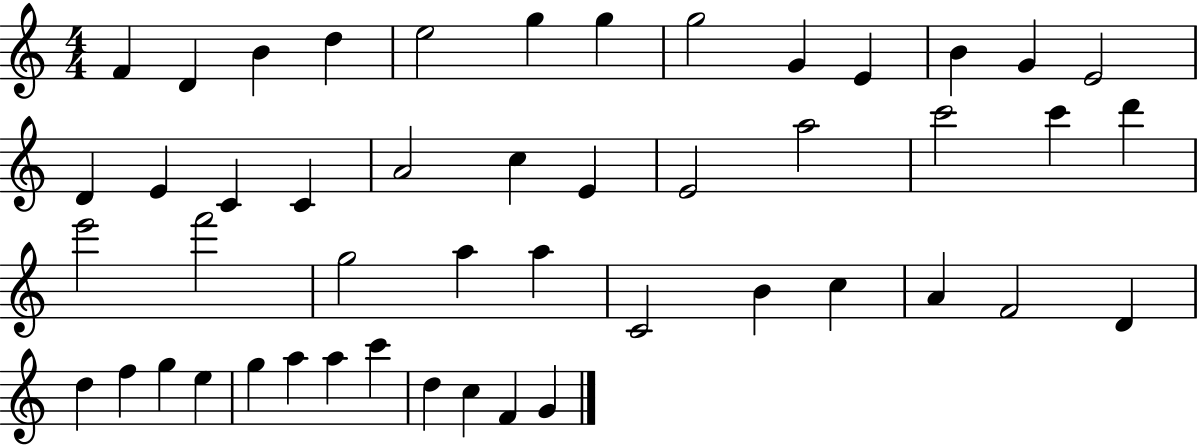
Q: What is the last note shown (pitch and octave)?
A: G4